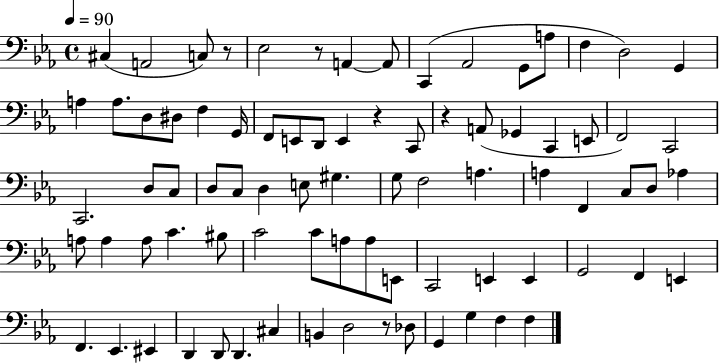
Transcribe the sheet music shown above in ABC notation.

X:1
T:
M:C
L:1/8
Q:1/4=90
K:Eb clef=bass
(^C,2 =A,,4 =C,) z | E,4 z =A,,2- =A,, | (C,,2 A,,4 G,, =A, | F,2 D,4) G,,2 |
=A,2 =A,3/2 D, ^D, F,2 G,,/2 | F,, =E,, D,, =E,,2 z2 C,, | z2 (=A,, _G,,2 C,,2 =E,, | F,,4) C,,4 |
C,,6 D, C, | D, C, D,2 =E, ^G,3 | G, F,4 =A,3 | =A,2 F,,2 C, D, _A,2 |
=A, =A,2 =A, C3 ^B, | C4 C =A, =A, =E,, | C,,4 =E,,2 =E,,2 | G,,4 F,,2 =E,,2 |
F,,3 E,,3 ^E,,2 | D,,2 D,, D,,3 ^C,2 | =B,,2 D,4 z _D, | G,,2 G,2 F,2 F,2 |]